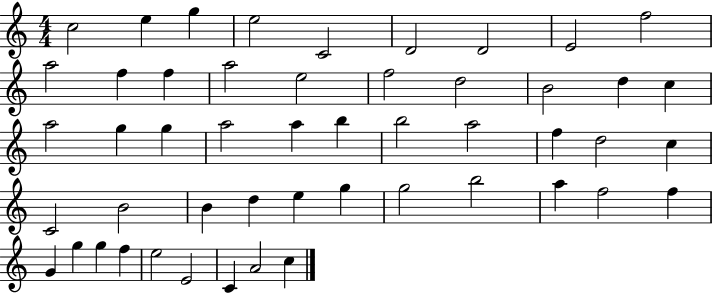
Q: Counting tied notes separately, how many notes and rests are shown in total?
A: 50